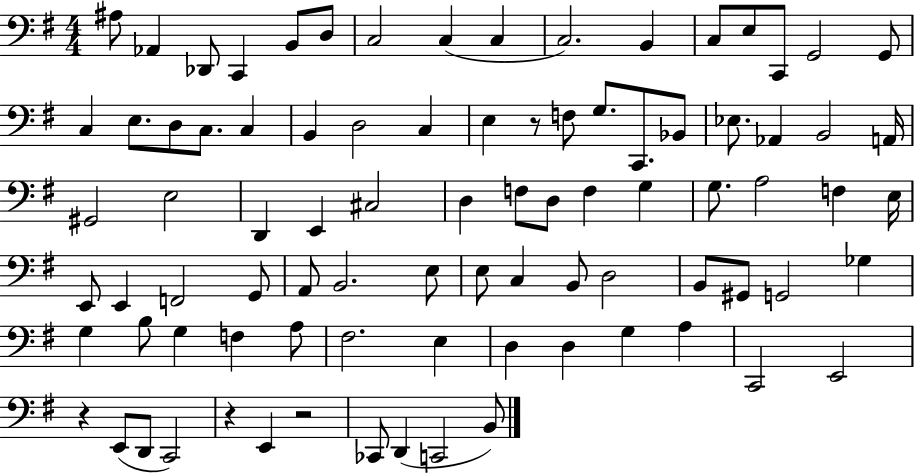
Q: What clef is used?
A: bass